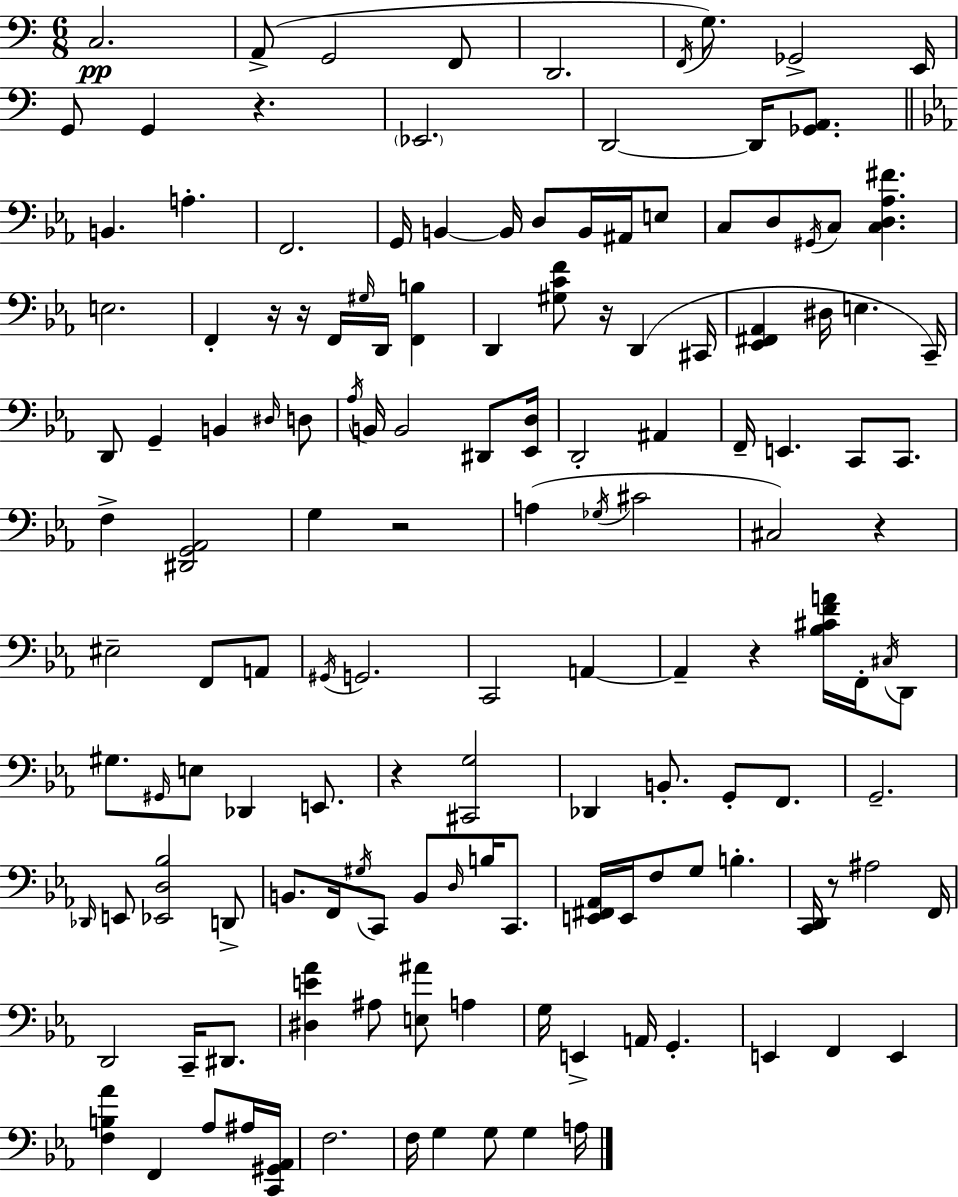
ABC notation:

X:1
T:
M:6/8
L:1/8
K:Am clef=bass
!pp!C,6 | (!accent!A,, G,,4 F,, | D,,6 | {/F,,/2} G,3/2) !accent!_G,,4 E,,/2 |
G,, G,,2 z3 | _E,,6 | D,,4- D,,/2 [_G,,A,,]3/2 ||
K:Eb clef=bass
=B,,3 .=A,3 | F,,6 | G,,/2 =B,,2- =B,,/2 D, =B,,/2 ^A,,/2 =E, | C, D, {/^G,,/2} C, [C,D,A,^F]3 |
=E,6 | .F,,2 z/2 z/2 F,,/2 {^G,/2} D,,/2 [F,,=B,]2 | D,,2 [^G,CF] z/2 (D,,2 ^C,,/2 | [E,,^F,,A,,]2 ^D,/2 =E,3 !tenuto!C,,/2) |
D,, !tenuto!G,,2 =B,,2 {^D,/2} =D, | {/A,/2} =B,,/2 =B,,4 ^D,, [E,,=D,]/2 | .D,,4 ^A,,2 | !tenuto!F,,/2 =E,,3 C,, C,,3/2 |
!accent!F,2 [^D,,G,,A,,]4 | G,2 z4 | (=A,2 {/_G,/2} ^C4 | ^C,4) z2 |
!tenuto!^E,4 F,, =A,, | {/^G,,/2} =G,,6 | C,,4 =A,,2- | !tenuto!=A,,2 z2 [B,^CF=A]/2 .F,,/2 {/^C,/2} D,, |
^G,3/2 {^G,,/2} =E, _D,,2 =E,,3/2 | z2 [^C,,G,]4 | _D,,2 .=B,,3/2 .G,, F,,3/2 | !tenuto!G,,6 |
{_D,,/2} =E,, [_E,,=D,B,]4 !accent!=D,, | =B,,3/2 F,,/2 {/^G,/2} C,, =B,, {D,/2} =B,/2 C,,3/2 | [=E,,^F,,A,,]/2 =E,,/2 =F, G, .=B,3 | [C,,D,,]/2 z ^A,4 F,,/2 |
D,,4 !tenuto!C,,/2 ^D,,3/2 | [^D,=EA]2 ^A, [=E,^A] =A,2 | G,/2 !accent!=E,,2 =A,,/2 .G,,3 | =E,,2 F,,2 =E,,2 |
[F,=B,A]2 F,,2 A, ^A,/2 [C,,^G,,_A,,]/2 | F,6 | F,/2 G,2 G, G,2 =A,/2 |]